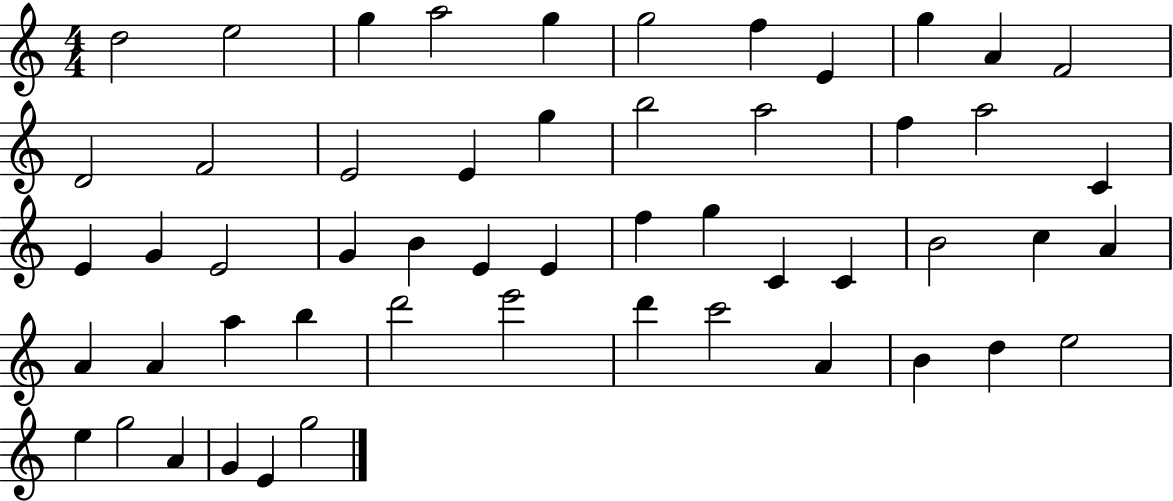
D5/h E5/h G5/q A5/h G5/q G5/h F5/q E4/q G5/q A4/q F4/h D4/h F4/h E4/h E4/q G5/q B5/h A5/h F5/q A5/h C4/q E4/q G4/q E4/h G4/q B4/q E4/q E4/q F5/q G5/q C4/q C4/q B4/h C5/q A4/q A4/q A4/q A5/q B5/q D6/h E6/h D6/q C6/h A4/q B4/q D5/q E5/h E5/q G5/h A4/q G4/q E4/q G5/h